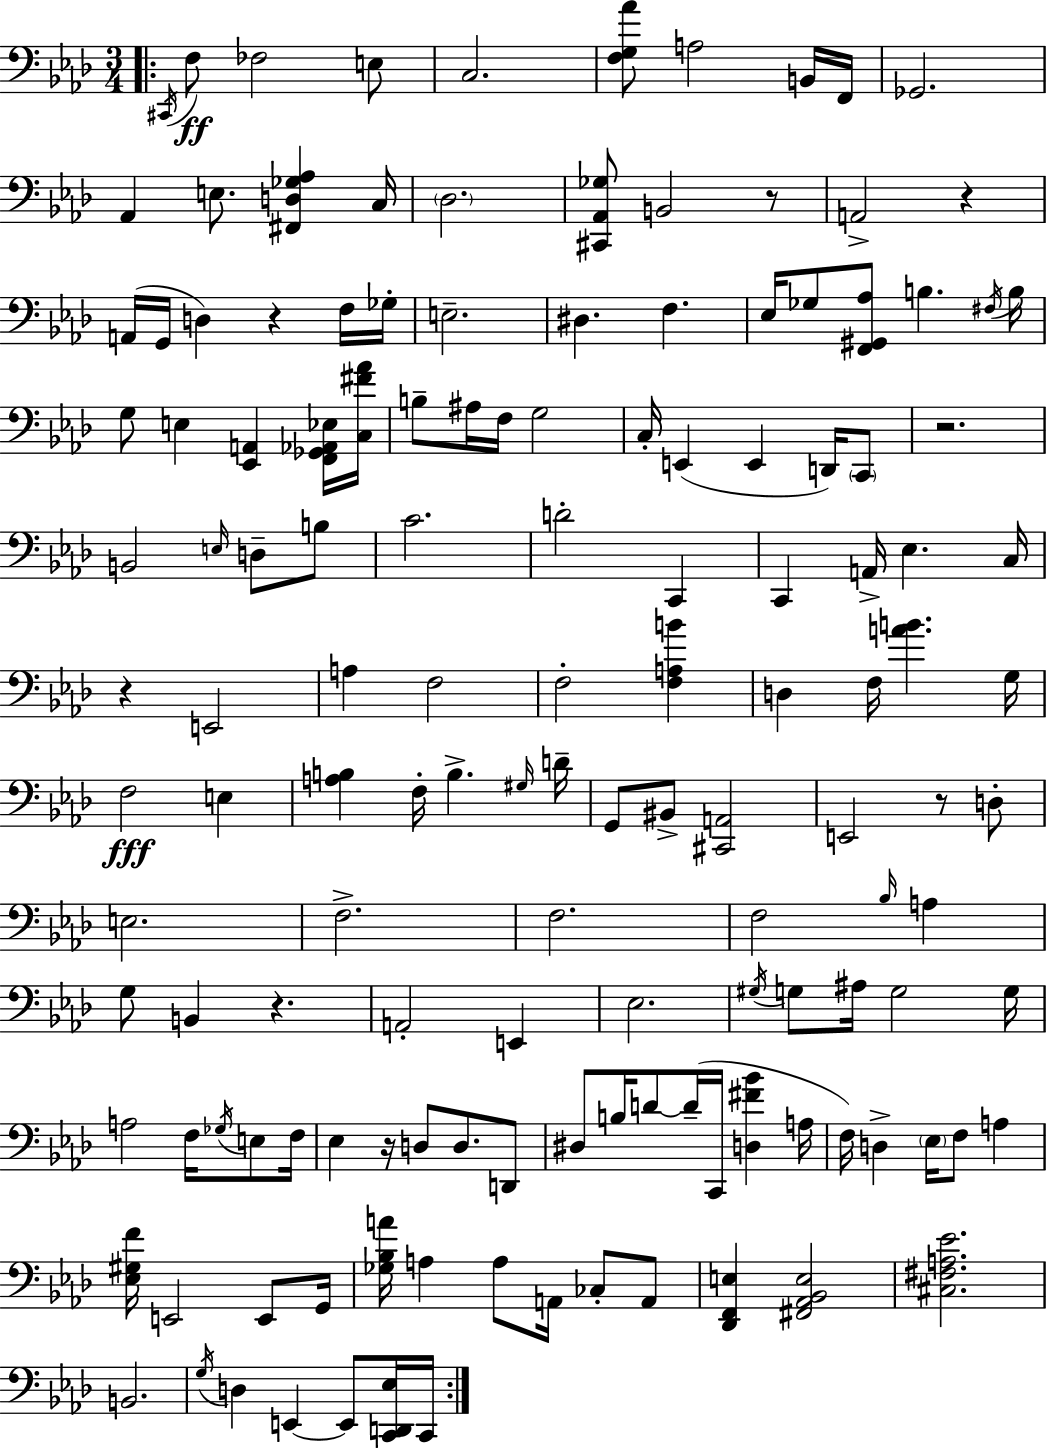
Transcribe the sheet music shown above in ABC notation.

X:1
T:
M:3/4
L:1/8
K:Fm clef=bass
|: {/^C,,/2} !ff!F, _F,4 =E, | C,6 | [F,G,A] =A,4 =B,,/2 F,,/2 | _G,,6 |
A,,2 =E,3/2 [^F,,=D,_G,A,]2 C,/2 | D,6 | [^C,,A,,_G,] =B,,4 z | !accent!=A,,4 z2 |
(=A,,/2 G,,/2 =D,2) z2 F,/2 ._G,/2 | !tenuto!=E,6 | ^D,3 F,3 | E,/2 _G, [F,,^G,,A,] =B,3 {/^F,/2} =B,/2 |
G, =E,2 [_E,,=A,,]2 [F,,_G,,_A,,_E,]/2 [C,^F_A]/2 | !tenuto!=B, ^A,/2 F,/2 G,4 | .C,/2 (=E,,2 =E,,2 =D,,/2) C,, | z6 |
=B,,4 {=E,/2} !tenuto!=D, =B, | C6 | .=D4 C,,2 | C,,2 !accent!=A,,/2 E,3 C,/2 |
z2 =E,,4 | =A,2 F,4 | .F,4 [F,=A,=B]2 | =D,2 F,/2 [=A=B]3 G,/2 |
!fff!F,4 =E,2 | [=A,=B,]2 .F,/2 !accent!=B,3 {^G,/2} !tenuto!=D/2 | G,, !accent!^B,, [^C,,=A,,]4 | =E,,4 z .=D, |
=E,6 | !accent!F,6 | F,6 | F,4 {B,/2} =A,2 |
G, =B,,2 z3 | .=A,,4 =E,,2 | E,6 | {/^G,/2} =G, ^A,/2 =G,4 =G,/2 |
=A,4 F,/2 {/_G,/2} =E, F,/2 | E,2 z/2 =D, =D,3/2 =D,, | ^D, =B,/2 =D- (!tenuto!=D/2 C,,/2 [=D,^F_B]2 =A,/2 | F,/2) !accent!=D,2 E,/2 F, =A,2 |
[E,^G,F]/2 =E,,4 =E,, =G,,/2 | [_G,B,=A]/2 =A,2 =A, =A,,/2 ._C, =A,, | [D,,F,,=E,]2 [^F,,A,,B,,=E,]4 | [^C,^F,=A,E]6 |
=B,,6 | {/G,/2} =D,2 =E,,2- =E,, [C,,=D,,_E,]/2 C,,/2 :|